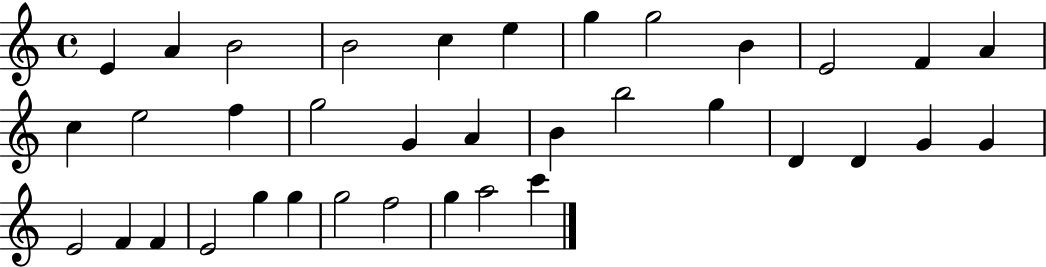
X:1
T:
M:C
L:1/8
K:C
E2 A2 B4 | B4 c2 e2 | g2 g4 B2 | E4 F2 A2 |
c2 e4 f2 | g4 G2 A2 | B2 b4 g2 | D2 D2 G2 G2 |
E4 F2 F2 | E4 g2 g2 | g4 f4 | g2 a4 c'2 |]